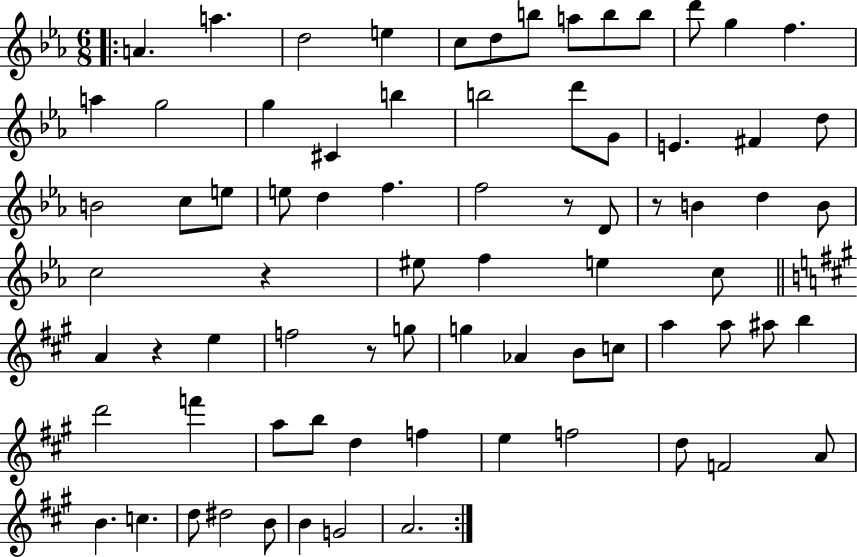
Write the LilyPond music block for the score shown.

{
  \clef treble
  \numericTimeSignature
  \time 6/8
  \key ees \major
  \repeat volta 2 { \bar ".|:" a'4. a''4. | d''2 e''4 | c''8 d''8 b''8 a''8 b''8 b''8 | d'''8 g''4 f''4. | \break a''4 g''2 | g''4 cis'4 b''4 | b''2 d'''8 g'8 | e'4. fis'4 d''8 | \break b'2 c''8 e''8 | e''8 d''4 f''4. | f''2 r8 d'8 | r8 b'4 d''4 b'8 | \break c''2 r4 | eis''8 f''4 e''4 c''8 | \bar "||" \break \key a \major a'4 r4 e''4 | f''2 r8 g''8 | g''4 aes'4 b'8 c''8 | a''4 a''8 ais''8 b''4 | \break d'''2 f'''4 | a''8 b''8 d''4 f''4 | e''4 f''2 | d''8 f'2 a'8 | \break b'4. c''4. | d''8 dis''2 b'8 | b'4 g'2 | a'2. | \break }
}